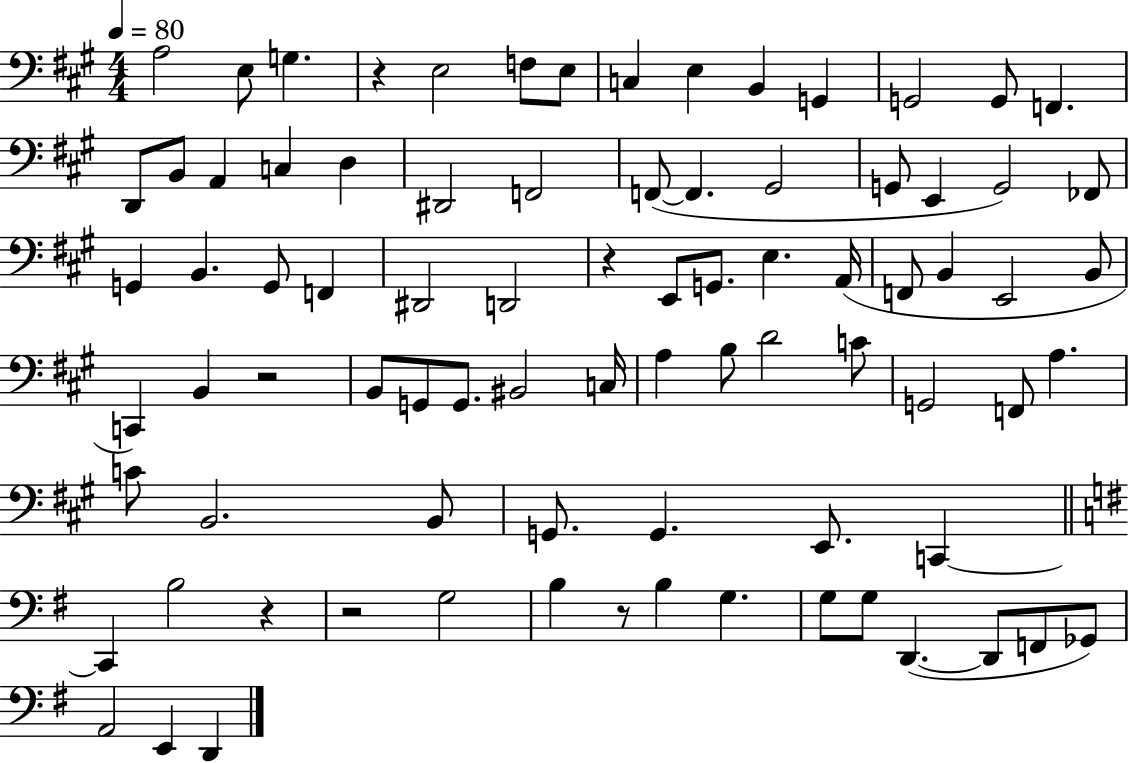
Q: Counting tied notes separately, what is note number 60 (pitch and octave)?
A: G2